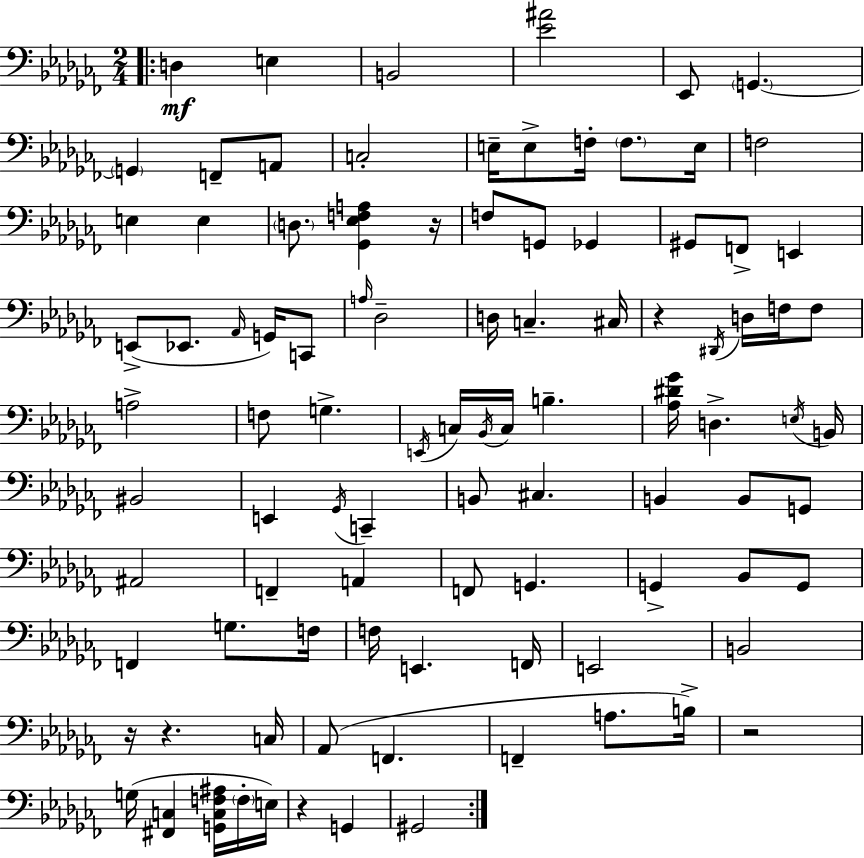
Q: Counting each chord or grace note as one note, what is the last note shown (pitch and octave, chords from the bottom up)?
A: G#2